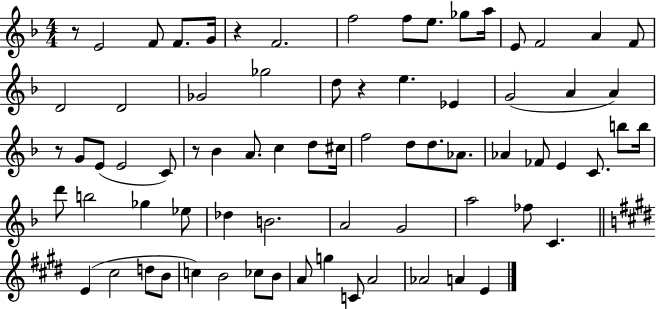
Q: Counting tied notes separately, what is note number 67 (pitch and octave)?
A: Ab4